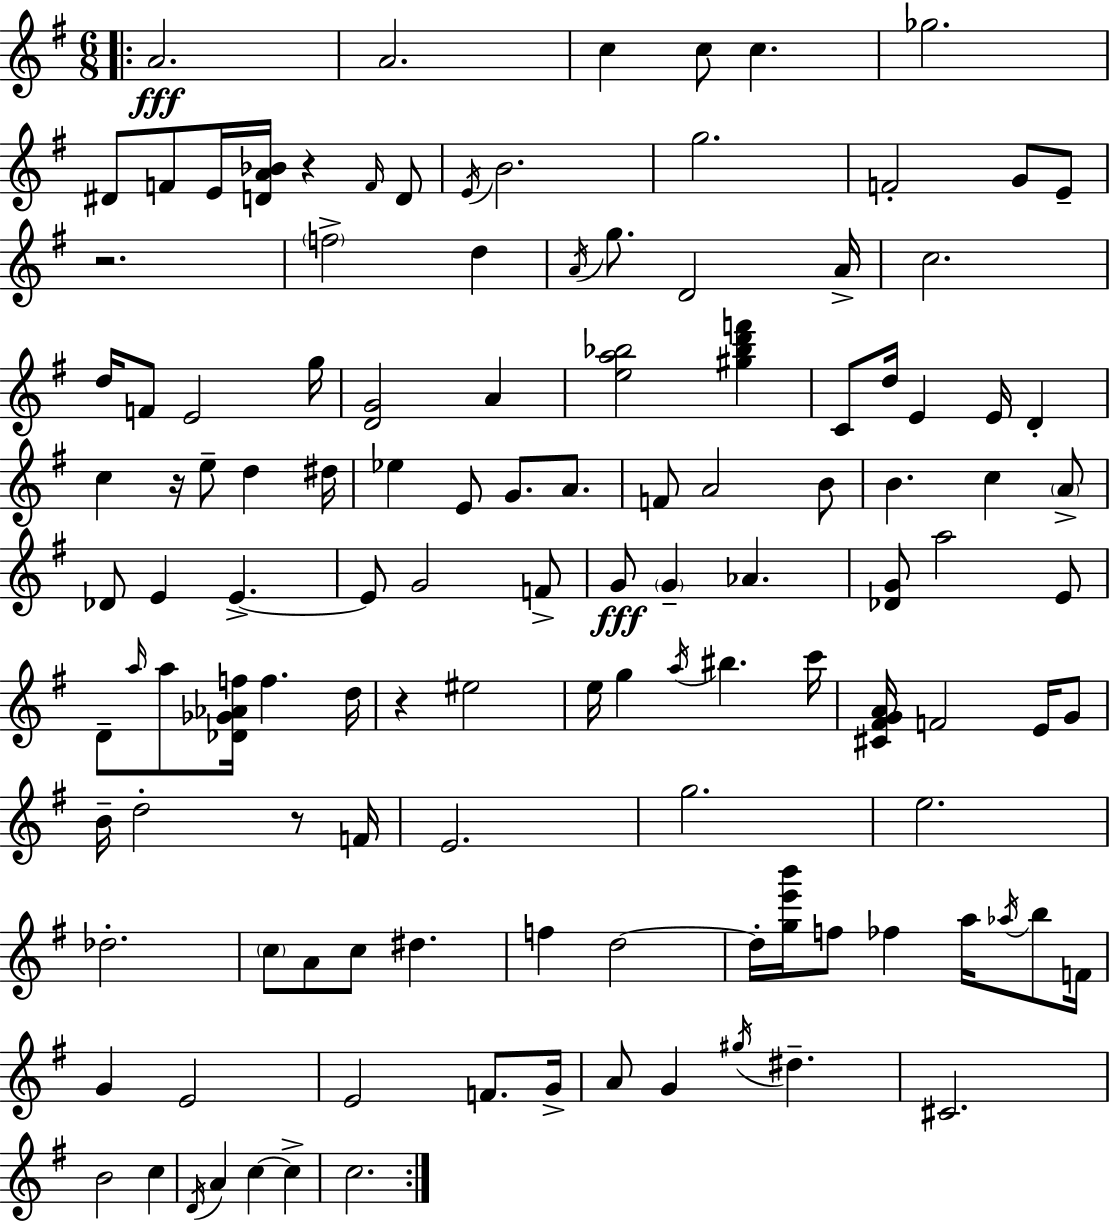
A4/h. A4/h. C5/q C5/e C5/q. Gb5/h. D#4/e F4/e E4/s [D4,A4,Bb4]/s R/q {F4/s} D4/e {E4/s} B4/h. G5/h. F4/h G4/e E4/e R/h. F5/h D5/q {A4/s} G5/e. D4/h A4/s C5/h. D5/s F4/e E4/h G5/s [D4,G4]/h A4/q [E5,A5,Bb5]/h [G#5,Bb5,D6,F6]/q C4/e D5/s E4/q E4/s D4/q C5/q R/s E5/e D5/q D#5/s Eb5/q E4/e G4/e. A4/e. F4/e A4/h B4/e B4/q. C5/q A4/e Db4/e E4/q E4/q. E4/e G4/h F4/e G4/e G4/q Ab4/q. [Db4,G4]/e A5/h E4/e D4/e {A5/s} A5/e [Db4,Gb4,Ab4,F5]/s F5/q. D5/s R/q E#5/h E5/s G5/q {A5/s} B#5/q. C6/s [C#4,F#4,G4,A4]/s F4/h E4/s G4/e B4/s D5/h R/e F4/s E4/h. G5/h. E5/h. Db5/h. C5/e A4/e C5/e D#5/q. F5/q D5/h D5/s [G5,E6,B6]/s F5/e Fb5/q A5/s {Ab5/s} B5/e F4/s G4/q E4/h E4/h F4/e. G4/s A4/e G4/q {G#5/s} D#5/q. C#4/h. B4/h C5/q {D4/s} A4/q C5/q C5/q C5/h.